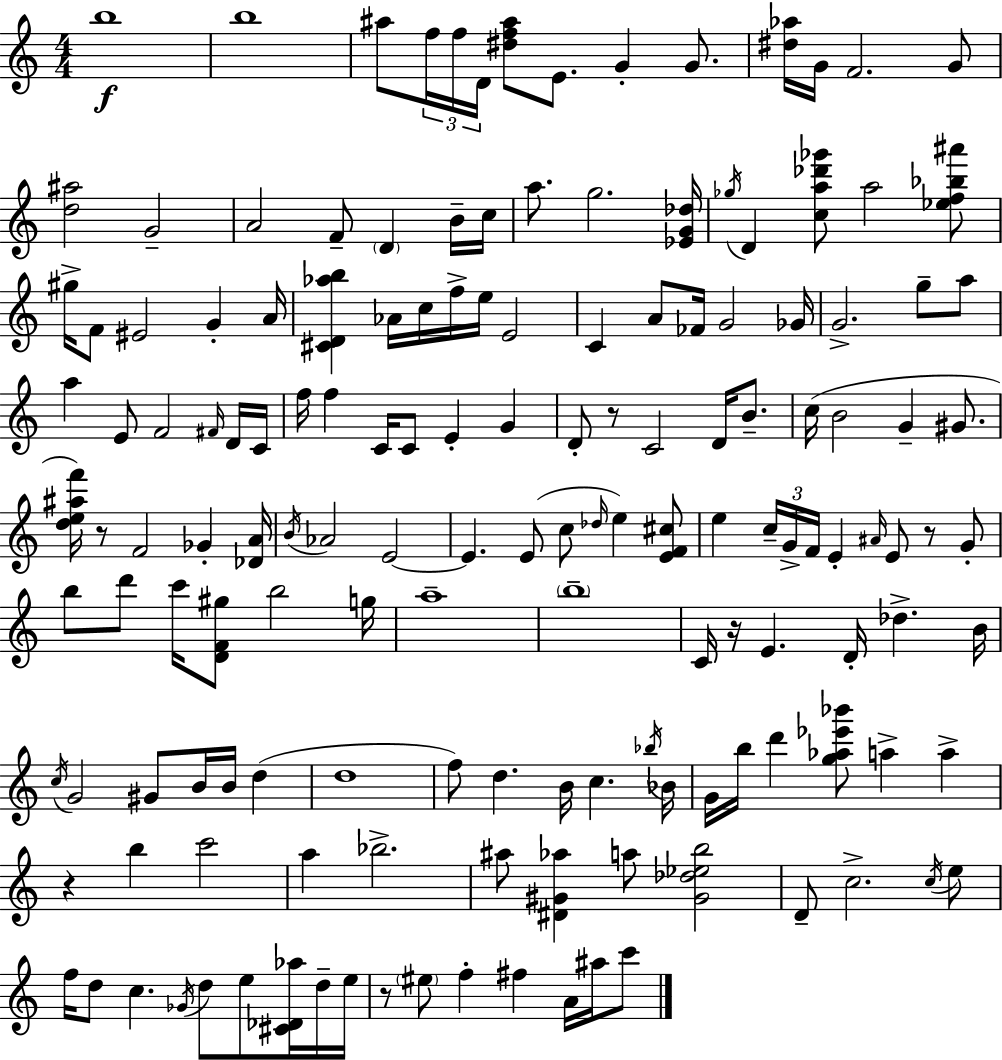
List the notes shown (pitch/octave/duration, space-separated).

B5/w B5/w A#5/e 3(F5/s F5/s D4/s) [D#5,F5,A#5]/e E4/e. G4/q G4/e. [D#5,Ab5]/s G4/s F4/h. G4/e [D5,A#5]/h G4/h A4/h F4/e D4/q B4/s C5/s A5/e. G5/h. [Eb4,G4,Db5]/s {Gb5/s} D4/q [C5,A5,Db6,Gb6]/e A5/h [Eb5,F5,Bb5,A#6]/e G#5/s F4/e E#4/h G4/q A4/s [C#4,D4,Ab5,B5]/q Ab4/s C5/s F5/s E5/s E4/h C4/q A4/e Fb4/s G4/h Gb4/s G4/h. G5/e A5/e A5/q E4/e F4/h {F#4/s} D4/s C4/s F5/s F5/q C4/s C4/e E4/q G4/q D4/e R/e C4/h D4/s B4/e. C5/s B4/h G4/q G#4/e. [D5,E5,A#5,F6]/s R/e F4/h Gb4/q [Db4,A4]/s {B4/s} Ab4/h E4/h E4/q. E4/e C5/e {Db5/s} E5/q [E4,F4,C#5]/e E5/q 3(C5/s G4/s F4/s) E4/q {A#4/s} E4/e R/e G4/e B5/e D6/e C6/s [D4,F4,G#5]/e B5/h G5/s A5/w B5/w C4/s R/s E4/q. D4/s Db5/q. B4/s {C5/s} G4/h G#4/e B4/s B4/s D5/q D5/w F5/e D5/q. B4/s C5/q. {Bb5/s} Bb4/s G4/s B5/s D6/q [G5,Ab5,Eb6,Bb6]/e A5/q A5/q R/q B5/q C6/h A5/q Bb5/h. A#5/e [D#4,G#4,Ab5]/q A5/e [G#4,Db5,Eb5,B5]/h D4/e C5/h. {C5/s} E5/e F5/s D5/e C5/q. {Gb4/s} D5/e E5/e [C#4,Db4,Ab5]/s D5/s E5/s R/e E#5/e F5/q F#5/q A4/s A#5/s C6/e